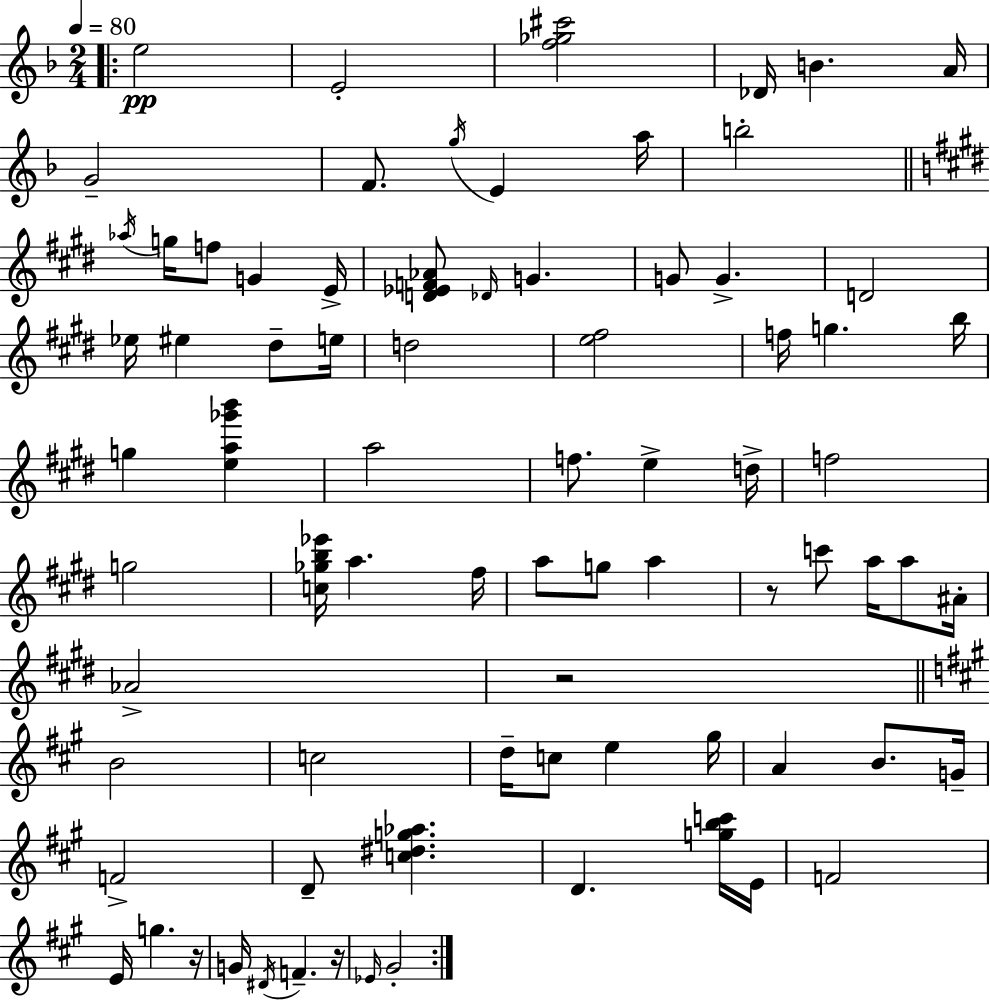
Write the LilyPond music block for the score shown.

{
  \clef treble
  \numericTimeSignature
  \time 2/4
  \key f \major
  \tempo 4 = 80
  \repeat volta 2 { \bar ".|:" e''2\pp | e'2-. | <f'' ges'' cis'''>2 | des'16 b'4. a'16 | \break g'2-- | f'8. \acciaccatura { g''16 } e'4 a''16 | b''2-. | \bar "||" \break \key e \major \acciaccatura { aes''16 } g''16 f''8 g'4 e'16-> | <d' ees' f' aes'>8 \grace { des'16 } g'4. | g'8 g'4.-> | d'2 | \break ees''16 eis''4 dis''8-- e''16 | d''2 | <e'' fis''>2 | f''16 g''4. b''16 | \break g''4 <e'' a'' ges''' b'''>4 | a''2 | f''8. e''4-> d''16-> | f''2 | \break g''2 | <c'' ges'' b'' ees'''>16 a''4. fis''16 | a''8 g''8 a''4 | r8 c'''8 a''16 a''8 ais'16-. | \break aes'2-> | r2 | \bar "||" \break \key a \major b'2 | c''2 | d''16-- c''8 e''4 gis''16 | a'4 b'8. g'16-- | \break f'2-> | d'8-- <c'' dis'' g'' aes''>4. | d'4. <g'' b'' c'''>16 e'16 | f'2 | \break e'16 g''4. r16 | g'16 \acciaccatura { dis'16 } f'4.-- r16 | \grace { ees'16 } gis'2-. | }
}